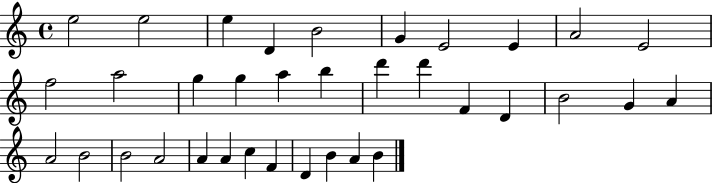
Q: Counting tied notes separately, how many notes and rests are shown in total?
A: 35